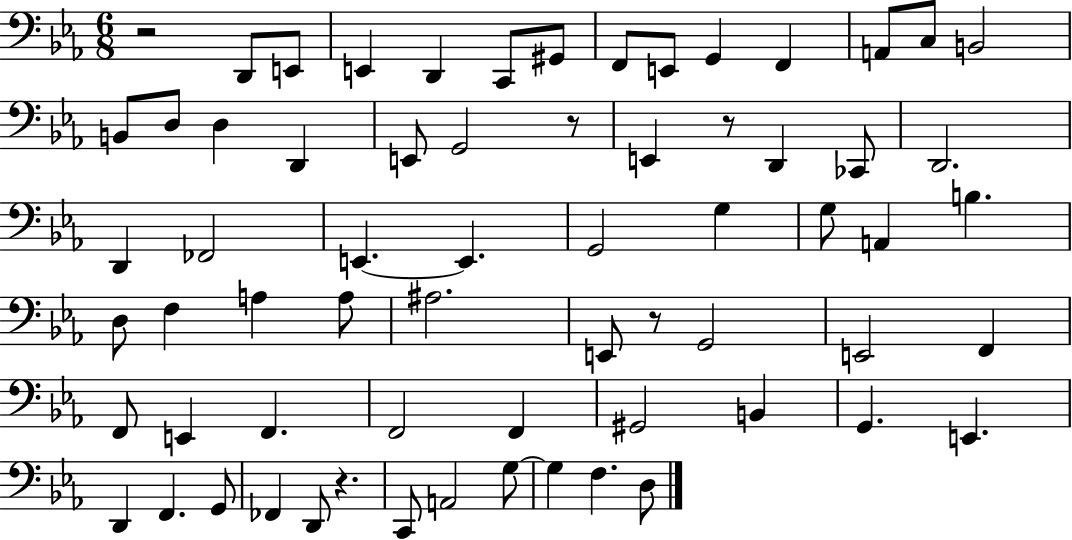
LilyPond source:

{
  \clef bass
  \numericTimeSignature
  \time 6/8
  \key ees \major
  r2 d,8 e,8 | e,4 d,4 c,8 gis,8 | f,8 e,8 g,4 f,4 | a,8 c8 b,2 | \break b,8 d8 d4 d,4 | e,8 g,2 r8 | e,4 r8 d,4 ces,8 | d,2. | \break d,4 fes,2 | e,4.~ e,4. | g,2 g4 | g8 a,4 b4. | \break d8 f4 a4 a8 | ais2. | e,8 r8 g,2 | e,2 f,4 | \break f,8 e,4 f,4. | f,2 f,4 | gis,2 b,4 | g,4. e,4. | \break d,4 f,4. g,8 | fes,4 d,8 r4. | c,8 a,2 g8~ | g4 f4. d8 | \break \bar "|."
}